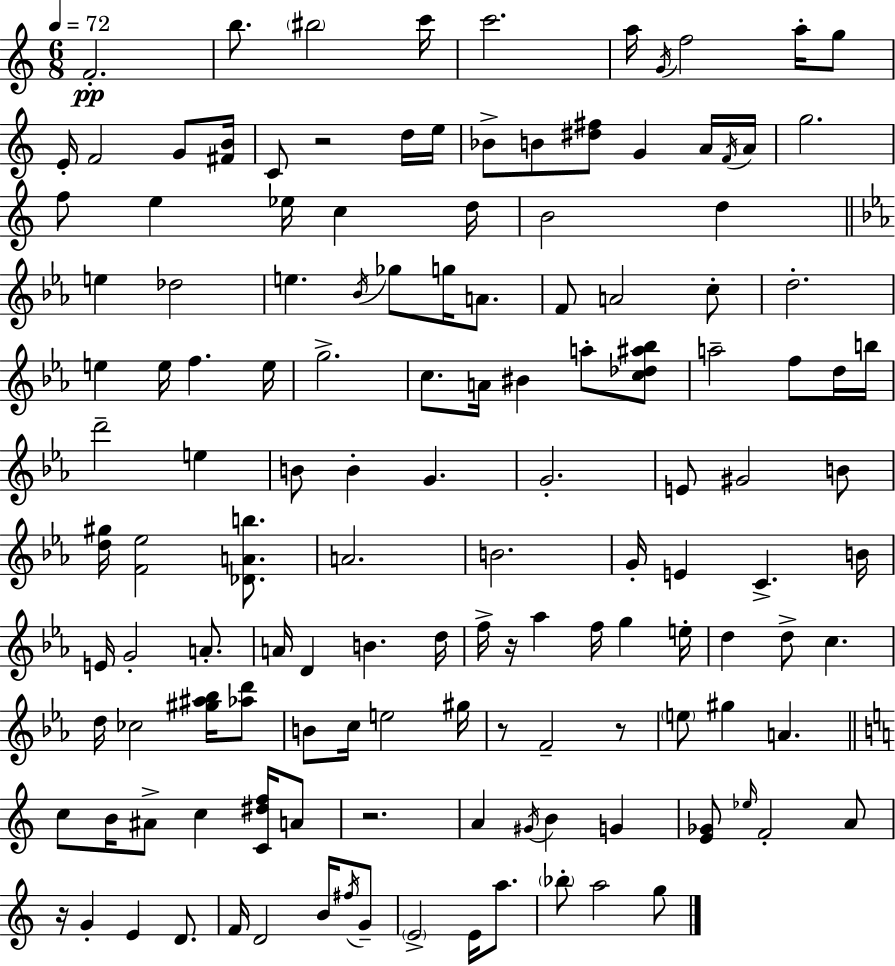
F4/h. B5/e. B#5/h C6/s C6/h. A5/s {G4/s} F5/h A5/s G5/e E4/s F4/h G4/e [F#4,B4]/s C4/e R/h D5/s E5/s Bb4/e B4/e [D#5,F#5]/e G4/q A4/s {F4/s} A4/s G5/h. F5/e E5/q Eb5/s C5/q D5/s B4/h D5/q E5/q Db5/h E5/q. {Bb4/s} Gb5/e G5/s A4/e. F4/e A4/h C5/e D5/h. E5/q E5/s F5/q. E5/s G5/h. C5/e. A4/s B#4/q A5/e [C5,Db5,A#5,Bb5]/e A5/h F5/e D5/s B5/s D6/h E5/q B4/e B4/q G4/q. G4/h. E4/e G#4/h B4/e [D5,G#5]/s [F4,Eb5]/h [Db4,A4,B5]/e. A4/h. B4/h. G4/s E4/q C4/q. B4/s E4/s G4/h A4/e. A4/s D4/q B4/q. D5/s F5/s R/s Ab5/q F5/s G5/q E5/s D5/q D5/e C5/q. D5/s Cb5/h [G#5,A#5,Bb5]/s [Ab5,D6]/e B4/e C5/s E5/h G#5/s R/e F4/h R/e E5/e G#5/q A4/q. C5/e B4/s A#4/e C5/q [C4,D#5,F5]/s A4/e R/h. A4/q {G#4/s} B4/q G4/q [E4,Gb4]/e {Eb5/s} F4/h A4/e R/s G4/q E4/q D4/e. F4/s D4/h B4/s {F#5/s} G4/e E4/h E4/s A5/e. Bb5/e A5/h G5/e